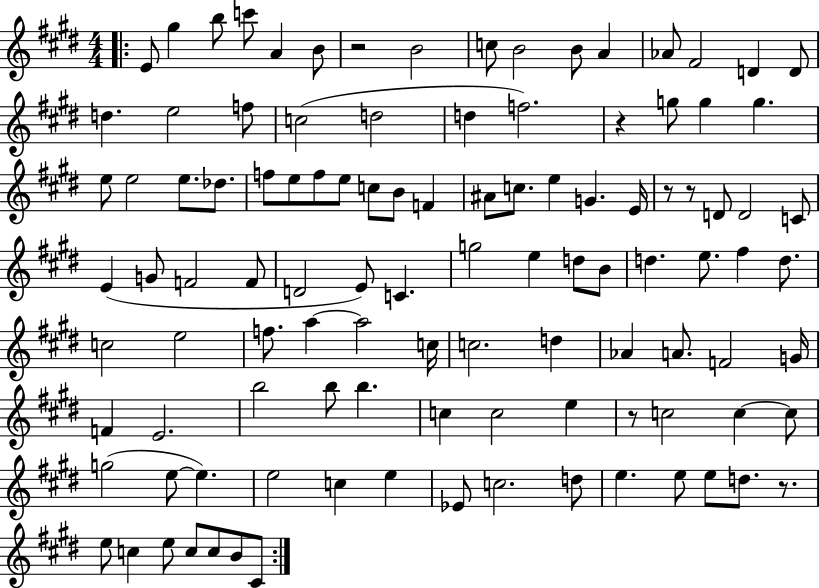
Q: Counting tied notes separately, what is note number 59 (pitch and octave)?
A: D5